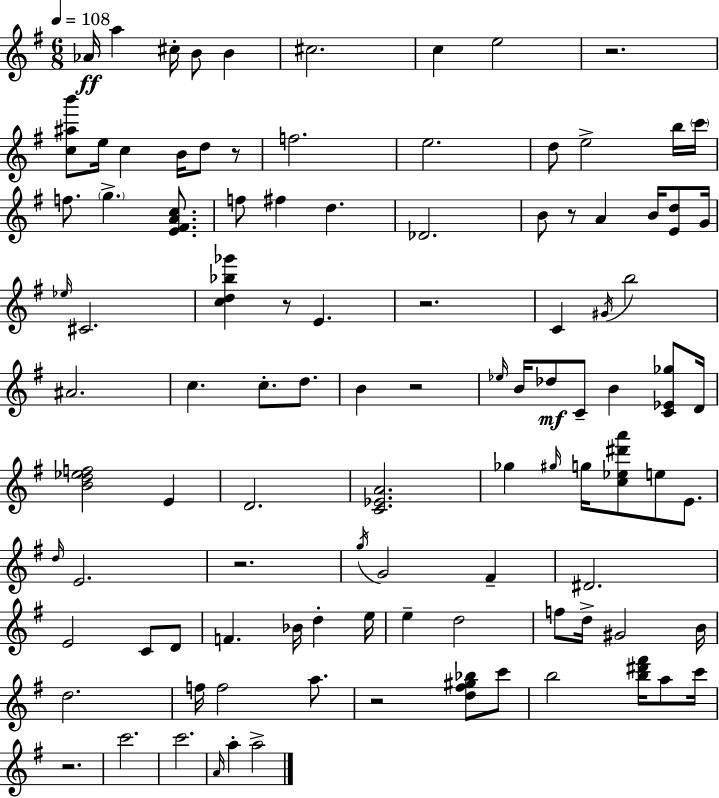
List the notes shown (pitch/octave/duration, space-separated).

Ab4/s A5/q C#5/s B4/e B4/q C#5/h. C5/q E5/h R/h. [C5,A#5,B6]/e E5/s C5/q B4/s D5/e R/e F5/h. E5/h. D5/e E5/h B5/s C6/s F5/e. G5/q. [E4,F#4,A4,C5]/e. F5/e F#5/q D5/q. Db4/h. B4/e R/e A4/q B4/s [E4,D5]/e G4/s {Eb5/s} C#4/h. [C5,D5,Bb5,Gb6]/q R/e E4/q. R/h. C4/q {G#4/s} B5/h A#4/h. C5/q. C5/e. D5/e. B4/q R/h {Eb5/s} B4/s Db5/e C4/e B4/q [C4,Eb4,Gb5]/e D4/s [B4,D5,Eb5,F5]/h E4/q D4/h. [C4,Eb4,A4]/h. Gb5/q {G#5/s} G5/s [C5,Eb5,D#6,A6]/e E5/e E4/e. {D5/s} E4/h. R/h. {G5/s} G4/h F#4/q D#4/h. E4/h C4/e D4/e F4/q. Bb4/s D5/q E5/s E5/q D5/h F5/e D5/s G#4/h B4/s D5/h. F5/s F5/h A5/e. R/h [D5,F#5,G#5,Bb5]/e C6/e B5/h [B5,D#6,F#6]/s A5/e C6/s R/h. C6/h. C6/h. {A4/s} A5/q A5/h